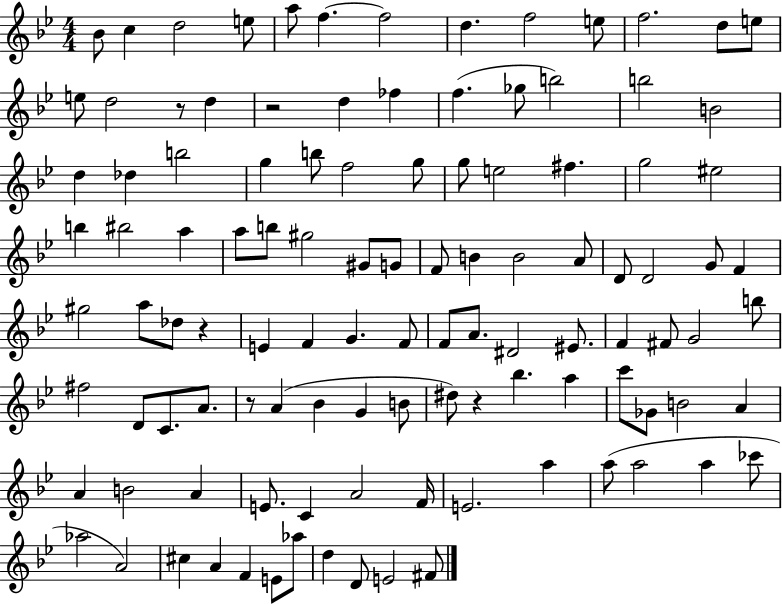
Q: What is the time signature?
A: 4/4